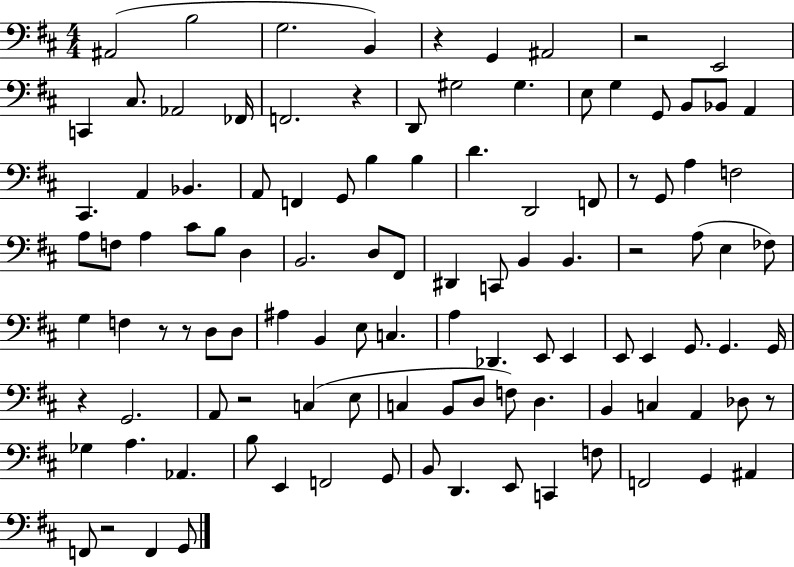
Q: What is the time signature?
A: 4/4